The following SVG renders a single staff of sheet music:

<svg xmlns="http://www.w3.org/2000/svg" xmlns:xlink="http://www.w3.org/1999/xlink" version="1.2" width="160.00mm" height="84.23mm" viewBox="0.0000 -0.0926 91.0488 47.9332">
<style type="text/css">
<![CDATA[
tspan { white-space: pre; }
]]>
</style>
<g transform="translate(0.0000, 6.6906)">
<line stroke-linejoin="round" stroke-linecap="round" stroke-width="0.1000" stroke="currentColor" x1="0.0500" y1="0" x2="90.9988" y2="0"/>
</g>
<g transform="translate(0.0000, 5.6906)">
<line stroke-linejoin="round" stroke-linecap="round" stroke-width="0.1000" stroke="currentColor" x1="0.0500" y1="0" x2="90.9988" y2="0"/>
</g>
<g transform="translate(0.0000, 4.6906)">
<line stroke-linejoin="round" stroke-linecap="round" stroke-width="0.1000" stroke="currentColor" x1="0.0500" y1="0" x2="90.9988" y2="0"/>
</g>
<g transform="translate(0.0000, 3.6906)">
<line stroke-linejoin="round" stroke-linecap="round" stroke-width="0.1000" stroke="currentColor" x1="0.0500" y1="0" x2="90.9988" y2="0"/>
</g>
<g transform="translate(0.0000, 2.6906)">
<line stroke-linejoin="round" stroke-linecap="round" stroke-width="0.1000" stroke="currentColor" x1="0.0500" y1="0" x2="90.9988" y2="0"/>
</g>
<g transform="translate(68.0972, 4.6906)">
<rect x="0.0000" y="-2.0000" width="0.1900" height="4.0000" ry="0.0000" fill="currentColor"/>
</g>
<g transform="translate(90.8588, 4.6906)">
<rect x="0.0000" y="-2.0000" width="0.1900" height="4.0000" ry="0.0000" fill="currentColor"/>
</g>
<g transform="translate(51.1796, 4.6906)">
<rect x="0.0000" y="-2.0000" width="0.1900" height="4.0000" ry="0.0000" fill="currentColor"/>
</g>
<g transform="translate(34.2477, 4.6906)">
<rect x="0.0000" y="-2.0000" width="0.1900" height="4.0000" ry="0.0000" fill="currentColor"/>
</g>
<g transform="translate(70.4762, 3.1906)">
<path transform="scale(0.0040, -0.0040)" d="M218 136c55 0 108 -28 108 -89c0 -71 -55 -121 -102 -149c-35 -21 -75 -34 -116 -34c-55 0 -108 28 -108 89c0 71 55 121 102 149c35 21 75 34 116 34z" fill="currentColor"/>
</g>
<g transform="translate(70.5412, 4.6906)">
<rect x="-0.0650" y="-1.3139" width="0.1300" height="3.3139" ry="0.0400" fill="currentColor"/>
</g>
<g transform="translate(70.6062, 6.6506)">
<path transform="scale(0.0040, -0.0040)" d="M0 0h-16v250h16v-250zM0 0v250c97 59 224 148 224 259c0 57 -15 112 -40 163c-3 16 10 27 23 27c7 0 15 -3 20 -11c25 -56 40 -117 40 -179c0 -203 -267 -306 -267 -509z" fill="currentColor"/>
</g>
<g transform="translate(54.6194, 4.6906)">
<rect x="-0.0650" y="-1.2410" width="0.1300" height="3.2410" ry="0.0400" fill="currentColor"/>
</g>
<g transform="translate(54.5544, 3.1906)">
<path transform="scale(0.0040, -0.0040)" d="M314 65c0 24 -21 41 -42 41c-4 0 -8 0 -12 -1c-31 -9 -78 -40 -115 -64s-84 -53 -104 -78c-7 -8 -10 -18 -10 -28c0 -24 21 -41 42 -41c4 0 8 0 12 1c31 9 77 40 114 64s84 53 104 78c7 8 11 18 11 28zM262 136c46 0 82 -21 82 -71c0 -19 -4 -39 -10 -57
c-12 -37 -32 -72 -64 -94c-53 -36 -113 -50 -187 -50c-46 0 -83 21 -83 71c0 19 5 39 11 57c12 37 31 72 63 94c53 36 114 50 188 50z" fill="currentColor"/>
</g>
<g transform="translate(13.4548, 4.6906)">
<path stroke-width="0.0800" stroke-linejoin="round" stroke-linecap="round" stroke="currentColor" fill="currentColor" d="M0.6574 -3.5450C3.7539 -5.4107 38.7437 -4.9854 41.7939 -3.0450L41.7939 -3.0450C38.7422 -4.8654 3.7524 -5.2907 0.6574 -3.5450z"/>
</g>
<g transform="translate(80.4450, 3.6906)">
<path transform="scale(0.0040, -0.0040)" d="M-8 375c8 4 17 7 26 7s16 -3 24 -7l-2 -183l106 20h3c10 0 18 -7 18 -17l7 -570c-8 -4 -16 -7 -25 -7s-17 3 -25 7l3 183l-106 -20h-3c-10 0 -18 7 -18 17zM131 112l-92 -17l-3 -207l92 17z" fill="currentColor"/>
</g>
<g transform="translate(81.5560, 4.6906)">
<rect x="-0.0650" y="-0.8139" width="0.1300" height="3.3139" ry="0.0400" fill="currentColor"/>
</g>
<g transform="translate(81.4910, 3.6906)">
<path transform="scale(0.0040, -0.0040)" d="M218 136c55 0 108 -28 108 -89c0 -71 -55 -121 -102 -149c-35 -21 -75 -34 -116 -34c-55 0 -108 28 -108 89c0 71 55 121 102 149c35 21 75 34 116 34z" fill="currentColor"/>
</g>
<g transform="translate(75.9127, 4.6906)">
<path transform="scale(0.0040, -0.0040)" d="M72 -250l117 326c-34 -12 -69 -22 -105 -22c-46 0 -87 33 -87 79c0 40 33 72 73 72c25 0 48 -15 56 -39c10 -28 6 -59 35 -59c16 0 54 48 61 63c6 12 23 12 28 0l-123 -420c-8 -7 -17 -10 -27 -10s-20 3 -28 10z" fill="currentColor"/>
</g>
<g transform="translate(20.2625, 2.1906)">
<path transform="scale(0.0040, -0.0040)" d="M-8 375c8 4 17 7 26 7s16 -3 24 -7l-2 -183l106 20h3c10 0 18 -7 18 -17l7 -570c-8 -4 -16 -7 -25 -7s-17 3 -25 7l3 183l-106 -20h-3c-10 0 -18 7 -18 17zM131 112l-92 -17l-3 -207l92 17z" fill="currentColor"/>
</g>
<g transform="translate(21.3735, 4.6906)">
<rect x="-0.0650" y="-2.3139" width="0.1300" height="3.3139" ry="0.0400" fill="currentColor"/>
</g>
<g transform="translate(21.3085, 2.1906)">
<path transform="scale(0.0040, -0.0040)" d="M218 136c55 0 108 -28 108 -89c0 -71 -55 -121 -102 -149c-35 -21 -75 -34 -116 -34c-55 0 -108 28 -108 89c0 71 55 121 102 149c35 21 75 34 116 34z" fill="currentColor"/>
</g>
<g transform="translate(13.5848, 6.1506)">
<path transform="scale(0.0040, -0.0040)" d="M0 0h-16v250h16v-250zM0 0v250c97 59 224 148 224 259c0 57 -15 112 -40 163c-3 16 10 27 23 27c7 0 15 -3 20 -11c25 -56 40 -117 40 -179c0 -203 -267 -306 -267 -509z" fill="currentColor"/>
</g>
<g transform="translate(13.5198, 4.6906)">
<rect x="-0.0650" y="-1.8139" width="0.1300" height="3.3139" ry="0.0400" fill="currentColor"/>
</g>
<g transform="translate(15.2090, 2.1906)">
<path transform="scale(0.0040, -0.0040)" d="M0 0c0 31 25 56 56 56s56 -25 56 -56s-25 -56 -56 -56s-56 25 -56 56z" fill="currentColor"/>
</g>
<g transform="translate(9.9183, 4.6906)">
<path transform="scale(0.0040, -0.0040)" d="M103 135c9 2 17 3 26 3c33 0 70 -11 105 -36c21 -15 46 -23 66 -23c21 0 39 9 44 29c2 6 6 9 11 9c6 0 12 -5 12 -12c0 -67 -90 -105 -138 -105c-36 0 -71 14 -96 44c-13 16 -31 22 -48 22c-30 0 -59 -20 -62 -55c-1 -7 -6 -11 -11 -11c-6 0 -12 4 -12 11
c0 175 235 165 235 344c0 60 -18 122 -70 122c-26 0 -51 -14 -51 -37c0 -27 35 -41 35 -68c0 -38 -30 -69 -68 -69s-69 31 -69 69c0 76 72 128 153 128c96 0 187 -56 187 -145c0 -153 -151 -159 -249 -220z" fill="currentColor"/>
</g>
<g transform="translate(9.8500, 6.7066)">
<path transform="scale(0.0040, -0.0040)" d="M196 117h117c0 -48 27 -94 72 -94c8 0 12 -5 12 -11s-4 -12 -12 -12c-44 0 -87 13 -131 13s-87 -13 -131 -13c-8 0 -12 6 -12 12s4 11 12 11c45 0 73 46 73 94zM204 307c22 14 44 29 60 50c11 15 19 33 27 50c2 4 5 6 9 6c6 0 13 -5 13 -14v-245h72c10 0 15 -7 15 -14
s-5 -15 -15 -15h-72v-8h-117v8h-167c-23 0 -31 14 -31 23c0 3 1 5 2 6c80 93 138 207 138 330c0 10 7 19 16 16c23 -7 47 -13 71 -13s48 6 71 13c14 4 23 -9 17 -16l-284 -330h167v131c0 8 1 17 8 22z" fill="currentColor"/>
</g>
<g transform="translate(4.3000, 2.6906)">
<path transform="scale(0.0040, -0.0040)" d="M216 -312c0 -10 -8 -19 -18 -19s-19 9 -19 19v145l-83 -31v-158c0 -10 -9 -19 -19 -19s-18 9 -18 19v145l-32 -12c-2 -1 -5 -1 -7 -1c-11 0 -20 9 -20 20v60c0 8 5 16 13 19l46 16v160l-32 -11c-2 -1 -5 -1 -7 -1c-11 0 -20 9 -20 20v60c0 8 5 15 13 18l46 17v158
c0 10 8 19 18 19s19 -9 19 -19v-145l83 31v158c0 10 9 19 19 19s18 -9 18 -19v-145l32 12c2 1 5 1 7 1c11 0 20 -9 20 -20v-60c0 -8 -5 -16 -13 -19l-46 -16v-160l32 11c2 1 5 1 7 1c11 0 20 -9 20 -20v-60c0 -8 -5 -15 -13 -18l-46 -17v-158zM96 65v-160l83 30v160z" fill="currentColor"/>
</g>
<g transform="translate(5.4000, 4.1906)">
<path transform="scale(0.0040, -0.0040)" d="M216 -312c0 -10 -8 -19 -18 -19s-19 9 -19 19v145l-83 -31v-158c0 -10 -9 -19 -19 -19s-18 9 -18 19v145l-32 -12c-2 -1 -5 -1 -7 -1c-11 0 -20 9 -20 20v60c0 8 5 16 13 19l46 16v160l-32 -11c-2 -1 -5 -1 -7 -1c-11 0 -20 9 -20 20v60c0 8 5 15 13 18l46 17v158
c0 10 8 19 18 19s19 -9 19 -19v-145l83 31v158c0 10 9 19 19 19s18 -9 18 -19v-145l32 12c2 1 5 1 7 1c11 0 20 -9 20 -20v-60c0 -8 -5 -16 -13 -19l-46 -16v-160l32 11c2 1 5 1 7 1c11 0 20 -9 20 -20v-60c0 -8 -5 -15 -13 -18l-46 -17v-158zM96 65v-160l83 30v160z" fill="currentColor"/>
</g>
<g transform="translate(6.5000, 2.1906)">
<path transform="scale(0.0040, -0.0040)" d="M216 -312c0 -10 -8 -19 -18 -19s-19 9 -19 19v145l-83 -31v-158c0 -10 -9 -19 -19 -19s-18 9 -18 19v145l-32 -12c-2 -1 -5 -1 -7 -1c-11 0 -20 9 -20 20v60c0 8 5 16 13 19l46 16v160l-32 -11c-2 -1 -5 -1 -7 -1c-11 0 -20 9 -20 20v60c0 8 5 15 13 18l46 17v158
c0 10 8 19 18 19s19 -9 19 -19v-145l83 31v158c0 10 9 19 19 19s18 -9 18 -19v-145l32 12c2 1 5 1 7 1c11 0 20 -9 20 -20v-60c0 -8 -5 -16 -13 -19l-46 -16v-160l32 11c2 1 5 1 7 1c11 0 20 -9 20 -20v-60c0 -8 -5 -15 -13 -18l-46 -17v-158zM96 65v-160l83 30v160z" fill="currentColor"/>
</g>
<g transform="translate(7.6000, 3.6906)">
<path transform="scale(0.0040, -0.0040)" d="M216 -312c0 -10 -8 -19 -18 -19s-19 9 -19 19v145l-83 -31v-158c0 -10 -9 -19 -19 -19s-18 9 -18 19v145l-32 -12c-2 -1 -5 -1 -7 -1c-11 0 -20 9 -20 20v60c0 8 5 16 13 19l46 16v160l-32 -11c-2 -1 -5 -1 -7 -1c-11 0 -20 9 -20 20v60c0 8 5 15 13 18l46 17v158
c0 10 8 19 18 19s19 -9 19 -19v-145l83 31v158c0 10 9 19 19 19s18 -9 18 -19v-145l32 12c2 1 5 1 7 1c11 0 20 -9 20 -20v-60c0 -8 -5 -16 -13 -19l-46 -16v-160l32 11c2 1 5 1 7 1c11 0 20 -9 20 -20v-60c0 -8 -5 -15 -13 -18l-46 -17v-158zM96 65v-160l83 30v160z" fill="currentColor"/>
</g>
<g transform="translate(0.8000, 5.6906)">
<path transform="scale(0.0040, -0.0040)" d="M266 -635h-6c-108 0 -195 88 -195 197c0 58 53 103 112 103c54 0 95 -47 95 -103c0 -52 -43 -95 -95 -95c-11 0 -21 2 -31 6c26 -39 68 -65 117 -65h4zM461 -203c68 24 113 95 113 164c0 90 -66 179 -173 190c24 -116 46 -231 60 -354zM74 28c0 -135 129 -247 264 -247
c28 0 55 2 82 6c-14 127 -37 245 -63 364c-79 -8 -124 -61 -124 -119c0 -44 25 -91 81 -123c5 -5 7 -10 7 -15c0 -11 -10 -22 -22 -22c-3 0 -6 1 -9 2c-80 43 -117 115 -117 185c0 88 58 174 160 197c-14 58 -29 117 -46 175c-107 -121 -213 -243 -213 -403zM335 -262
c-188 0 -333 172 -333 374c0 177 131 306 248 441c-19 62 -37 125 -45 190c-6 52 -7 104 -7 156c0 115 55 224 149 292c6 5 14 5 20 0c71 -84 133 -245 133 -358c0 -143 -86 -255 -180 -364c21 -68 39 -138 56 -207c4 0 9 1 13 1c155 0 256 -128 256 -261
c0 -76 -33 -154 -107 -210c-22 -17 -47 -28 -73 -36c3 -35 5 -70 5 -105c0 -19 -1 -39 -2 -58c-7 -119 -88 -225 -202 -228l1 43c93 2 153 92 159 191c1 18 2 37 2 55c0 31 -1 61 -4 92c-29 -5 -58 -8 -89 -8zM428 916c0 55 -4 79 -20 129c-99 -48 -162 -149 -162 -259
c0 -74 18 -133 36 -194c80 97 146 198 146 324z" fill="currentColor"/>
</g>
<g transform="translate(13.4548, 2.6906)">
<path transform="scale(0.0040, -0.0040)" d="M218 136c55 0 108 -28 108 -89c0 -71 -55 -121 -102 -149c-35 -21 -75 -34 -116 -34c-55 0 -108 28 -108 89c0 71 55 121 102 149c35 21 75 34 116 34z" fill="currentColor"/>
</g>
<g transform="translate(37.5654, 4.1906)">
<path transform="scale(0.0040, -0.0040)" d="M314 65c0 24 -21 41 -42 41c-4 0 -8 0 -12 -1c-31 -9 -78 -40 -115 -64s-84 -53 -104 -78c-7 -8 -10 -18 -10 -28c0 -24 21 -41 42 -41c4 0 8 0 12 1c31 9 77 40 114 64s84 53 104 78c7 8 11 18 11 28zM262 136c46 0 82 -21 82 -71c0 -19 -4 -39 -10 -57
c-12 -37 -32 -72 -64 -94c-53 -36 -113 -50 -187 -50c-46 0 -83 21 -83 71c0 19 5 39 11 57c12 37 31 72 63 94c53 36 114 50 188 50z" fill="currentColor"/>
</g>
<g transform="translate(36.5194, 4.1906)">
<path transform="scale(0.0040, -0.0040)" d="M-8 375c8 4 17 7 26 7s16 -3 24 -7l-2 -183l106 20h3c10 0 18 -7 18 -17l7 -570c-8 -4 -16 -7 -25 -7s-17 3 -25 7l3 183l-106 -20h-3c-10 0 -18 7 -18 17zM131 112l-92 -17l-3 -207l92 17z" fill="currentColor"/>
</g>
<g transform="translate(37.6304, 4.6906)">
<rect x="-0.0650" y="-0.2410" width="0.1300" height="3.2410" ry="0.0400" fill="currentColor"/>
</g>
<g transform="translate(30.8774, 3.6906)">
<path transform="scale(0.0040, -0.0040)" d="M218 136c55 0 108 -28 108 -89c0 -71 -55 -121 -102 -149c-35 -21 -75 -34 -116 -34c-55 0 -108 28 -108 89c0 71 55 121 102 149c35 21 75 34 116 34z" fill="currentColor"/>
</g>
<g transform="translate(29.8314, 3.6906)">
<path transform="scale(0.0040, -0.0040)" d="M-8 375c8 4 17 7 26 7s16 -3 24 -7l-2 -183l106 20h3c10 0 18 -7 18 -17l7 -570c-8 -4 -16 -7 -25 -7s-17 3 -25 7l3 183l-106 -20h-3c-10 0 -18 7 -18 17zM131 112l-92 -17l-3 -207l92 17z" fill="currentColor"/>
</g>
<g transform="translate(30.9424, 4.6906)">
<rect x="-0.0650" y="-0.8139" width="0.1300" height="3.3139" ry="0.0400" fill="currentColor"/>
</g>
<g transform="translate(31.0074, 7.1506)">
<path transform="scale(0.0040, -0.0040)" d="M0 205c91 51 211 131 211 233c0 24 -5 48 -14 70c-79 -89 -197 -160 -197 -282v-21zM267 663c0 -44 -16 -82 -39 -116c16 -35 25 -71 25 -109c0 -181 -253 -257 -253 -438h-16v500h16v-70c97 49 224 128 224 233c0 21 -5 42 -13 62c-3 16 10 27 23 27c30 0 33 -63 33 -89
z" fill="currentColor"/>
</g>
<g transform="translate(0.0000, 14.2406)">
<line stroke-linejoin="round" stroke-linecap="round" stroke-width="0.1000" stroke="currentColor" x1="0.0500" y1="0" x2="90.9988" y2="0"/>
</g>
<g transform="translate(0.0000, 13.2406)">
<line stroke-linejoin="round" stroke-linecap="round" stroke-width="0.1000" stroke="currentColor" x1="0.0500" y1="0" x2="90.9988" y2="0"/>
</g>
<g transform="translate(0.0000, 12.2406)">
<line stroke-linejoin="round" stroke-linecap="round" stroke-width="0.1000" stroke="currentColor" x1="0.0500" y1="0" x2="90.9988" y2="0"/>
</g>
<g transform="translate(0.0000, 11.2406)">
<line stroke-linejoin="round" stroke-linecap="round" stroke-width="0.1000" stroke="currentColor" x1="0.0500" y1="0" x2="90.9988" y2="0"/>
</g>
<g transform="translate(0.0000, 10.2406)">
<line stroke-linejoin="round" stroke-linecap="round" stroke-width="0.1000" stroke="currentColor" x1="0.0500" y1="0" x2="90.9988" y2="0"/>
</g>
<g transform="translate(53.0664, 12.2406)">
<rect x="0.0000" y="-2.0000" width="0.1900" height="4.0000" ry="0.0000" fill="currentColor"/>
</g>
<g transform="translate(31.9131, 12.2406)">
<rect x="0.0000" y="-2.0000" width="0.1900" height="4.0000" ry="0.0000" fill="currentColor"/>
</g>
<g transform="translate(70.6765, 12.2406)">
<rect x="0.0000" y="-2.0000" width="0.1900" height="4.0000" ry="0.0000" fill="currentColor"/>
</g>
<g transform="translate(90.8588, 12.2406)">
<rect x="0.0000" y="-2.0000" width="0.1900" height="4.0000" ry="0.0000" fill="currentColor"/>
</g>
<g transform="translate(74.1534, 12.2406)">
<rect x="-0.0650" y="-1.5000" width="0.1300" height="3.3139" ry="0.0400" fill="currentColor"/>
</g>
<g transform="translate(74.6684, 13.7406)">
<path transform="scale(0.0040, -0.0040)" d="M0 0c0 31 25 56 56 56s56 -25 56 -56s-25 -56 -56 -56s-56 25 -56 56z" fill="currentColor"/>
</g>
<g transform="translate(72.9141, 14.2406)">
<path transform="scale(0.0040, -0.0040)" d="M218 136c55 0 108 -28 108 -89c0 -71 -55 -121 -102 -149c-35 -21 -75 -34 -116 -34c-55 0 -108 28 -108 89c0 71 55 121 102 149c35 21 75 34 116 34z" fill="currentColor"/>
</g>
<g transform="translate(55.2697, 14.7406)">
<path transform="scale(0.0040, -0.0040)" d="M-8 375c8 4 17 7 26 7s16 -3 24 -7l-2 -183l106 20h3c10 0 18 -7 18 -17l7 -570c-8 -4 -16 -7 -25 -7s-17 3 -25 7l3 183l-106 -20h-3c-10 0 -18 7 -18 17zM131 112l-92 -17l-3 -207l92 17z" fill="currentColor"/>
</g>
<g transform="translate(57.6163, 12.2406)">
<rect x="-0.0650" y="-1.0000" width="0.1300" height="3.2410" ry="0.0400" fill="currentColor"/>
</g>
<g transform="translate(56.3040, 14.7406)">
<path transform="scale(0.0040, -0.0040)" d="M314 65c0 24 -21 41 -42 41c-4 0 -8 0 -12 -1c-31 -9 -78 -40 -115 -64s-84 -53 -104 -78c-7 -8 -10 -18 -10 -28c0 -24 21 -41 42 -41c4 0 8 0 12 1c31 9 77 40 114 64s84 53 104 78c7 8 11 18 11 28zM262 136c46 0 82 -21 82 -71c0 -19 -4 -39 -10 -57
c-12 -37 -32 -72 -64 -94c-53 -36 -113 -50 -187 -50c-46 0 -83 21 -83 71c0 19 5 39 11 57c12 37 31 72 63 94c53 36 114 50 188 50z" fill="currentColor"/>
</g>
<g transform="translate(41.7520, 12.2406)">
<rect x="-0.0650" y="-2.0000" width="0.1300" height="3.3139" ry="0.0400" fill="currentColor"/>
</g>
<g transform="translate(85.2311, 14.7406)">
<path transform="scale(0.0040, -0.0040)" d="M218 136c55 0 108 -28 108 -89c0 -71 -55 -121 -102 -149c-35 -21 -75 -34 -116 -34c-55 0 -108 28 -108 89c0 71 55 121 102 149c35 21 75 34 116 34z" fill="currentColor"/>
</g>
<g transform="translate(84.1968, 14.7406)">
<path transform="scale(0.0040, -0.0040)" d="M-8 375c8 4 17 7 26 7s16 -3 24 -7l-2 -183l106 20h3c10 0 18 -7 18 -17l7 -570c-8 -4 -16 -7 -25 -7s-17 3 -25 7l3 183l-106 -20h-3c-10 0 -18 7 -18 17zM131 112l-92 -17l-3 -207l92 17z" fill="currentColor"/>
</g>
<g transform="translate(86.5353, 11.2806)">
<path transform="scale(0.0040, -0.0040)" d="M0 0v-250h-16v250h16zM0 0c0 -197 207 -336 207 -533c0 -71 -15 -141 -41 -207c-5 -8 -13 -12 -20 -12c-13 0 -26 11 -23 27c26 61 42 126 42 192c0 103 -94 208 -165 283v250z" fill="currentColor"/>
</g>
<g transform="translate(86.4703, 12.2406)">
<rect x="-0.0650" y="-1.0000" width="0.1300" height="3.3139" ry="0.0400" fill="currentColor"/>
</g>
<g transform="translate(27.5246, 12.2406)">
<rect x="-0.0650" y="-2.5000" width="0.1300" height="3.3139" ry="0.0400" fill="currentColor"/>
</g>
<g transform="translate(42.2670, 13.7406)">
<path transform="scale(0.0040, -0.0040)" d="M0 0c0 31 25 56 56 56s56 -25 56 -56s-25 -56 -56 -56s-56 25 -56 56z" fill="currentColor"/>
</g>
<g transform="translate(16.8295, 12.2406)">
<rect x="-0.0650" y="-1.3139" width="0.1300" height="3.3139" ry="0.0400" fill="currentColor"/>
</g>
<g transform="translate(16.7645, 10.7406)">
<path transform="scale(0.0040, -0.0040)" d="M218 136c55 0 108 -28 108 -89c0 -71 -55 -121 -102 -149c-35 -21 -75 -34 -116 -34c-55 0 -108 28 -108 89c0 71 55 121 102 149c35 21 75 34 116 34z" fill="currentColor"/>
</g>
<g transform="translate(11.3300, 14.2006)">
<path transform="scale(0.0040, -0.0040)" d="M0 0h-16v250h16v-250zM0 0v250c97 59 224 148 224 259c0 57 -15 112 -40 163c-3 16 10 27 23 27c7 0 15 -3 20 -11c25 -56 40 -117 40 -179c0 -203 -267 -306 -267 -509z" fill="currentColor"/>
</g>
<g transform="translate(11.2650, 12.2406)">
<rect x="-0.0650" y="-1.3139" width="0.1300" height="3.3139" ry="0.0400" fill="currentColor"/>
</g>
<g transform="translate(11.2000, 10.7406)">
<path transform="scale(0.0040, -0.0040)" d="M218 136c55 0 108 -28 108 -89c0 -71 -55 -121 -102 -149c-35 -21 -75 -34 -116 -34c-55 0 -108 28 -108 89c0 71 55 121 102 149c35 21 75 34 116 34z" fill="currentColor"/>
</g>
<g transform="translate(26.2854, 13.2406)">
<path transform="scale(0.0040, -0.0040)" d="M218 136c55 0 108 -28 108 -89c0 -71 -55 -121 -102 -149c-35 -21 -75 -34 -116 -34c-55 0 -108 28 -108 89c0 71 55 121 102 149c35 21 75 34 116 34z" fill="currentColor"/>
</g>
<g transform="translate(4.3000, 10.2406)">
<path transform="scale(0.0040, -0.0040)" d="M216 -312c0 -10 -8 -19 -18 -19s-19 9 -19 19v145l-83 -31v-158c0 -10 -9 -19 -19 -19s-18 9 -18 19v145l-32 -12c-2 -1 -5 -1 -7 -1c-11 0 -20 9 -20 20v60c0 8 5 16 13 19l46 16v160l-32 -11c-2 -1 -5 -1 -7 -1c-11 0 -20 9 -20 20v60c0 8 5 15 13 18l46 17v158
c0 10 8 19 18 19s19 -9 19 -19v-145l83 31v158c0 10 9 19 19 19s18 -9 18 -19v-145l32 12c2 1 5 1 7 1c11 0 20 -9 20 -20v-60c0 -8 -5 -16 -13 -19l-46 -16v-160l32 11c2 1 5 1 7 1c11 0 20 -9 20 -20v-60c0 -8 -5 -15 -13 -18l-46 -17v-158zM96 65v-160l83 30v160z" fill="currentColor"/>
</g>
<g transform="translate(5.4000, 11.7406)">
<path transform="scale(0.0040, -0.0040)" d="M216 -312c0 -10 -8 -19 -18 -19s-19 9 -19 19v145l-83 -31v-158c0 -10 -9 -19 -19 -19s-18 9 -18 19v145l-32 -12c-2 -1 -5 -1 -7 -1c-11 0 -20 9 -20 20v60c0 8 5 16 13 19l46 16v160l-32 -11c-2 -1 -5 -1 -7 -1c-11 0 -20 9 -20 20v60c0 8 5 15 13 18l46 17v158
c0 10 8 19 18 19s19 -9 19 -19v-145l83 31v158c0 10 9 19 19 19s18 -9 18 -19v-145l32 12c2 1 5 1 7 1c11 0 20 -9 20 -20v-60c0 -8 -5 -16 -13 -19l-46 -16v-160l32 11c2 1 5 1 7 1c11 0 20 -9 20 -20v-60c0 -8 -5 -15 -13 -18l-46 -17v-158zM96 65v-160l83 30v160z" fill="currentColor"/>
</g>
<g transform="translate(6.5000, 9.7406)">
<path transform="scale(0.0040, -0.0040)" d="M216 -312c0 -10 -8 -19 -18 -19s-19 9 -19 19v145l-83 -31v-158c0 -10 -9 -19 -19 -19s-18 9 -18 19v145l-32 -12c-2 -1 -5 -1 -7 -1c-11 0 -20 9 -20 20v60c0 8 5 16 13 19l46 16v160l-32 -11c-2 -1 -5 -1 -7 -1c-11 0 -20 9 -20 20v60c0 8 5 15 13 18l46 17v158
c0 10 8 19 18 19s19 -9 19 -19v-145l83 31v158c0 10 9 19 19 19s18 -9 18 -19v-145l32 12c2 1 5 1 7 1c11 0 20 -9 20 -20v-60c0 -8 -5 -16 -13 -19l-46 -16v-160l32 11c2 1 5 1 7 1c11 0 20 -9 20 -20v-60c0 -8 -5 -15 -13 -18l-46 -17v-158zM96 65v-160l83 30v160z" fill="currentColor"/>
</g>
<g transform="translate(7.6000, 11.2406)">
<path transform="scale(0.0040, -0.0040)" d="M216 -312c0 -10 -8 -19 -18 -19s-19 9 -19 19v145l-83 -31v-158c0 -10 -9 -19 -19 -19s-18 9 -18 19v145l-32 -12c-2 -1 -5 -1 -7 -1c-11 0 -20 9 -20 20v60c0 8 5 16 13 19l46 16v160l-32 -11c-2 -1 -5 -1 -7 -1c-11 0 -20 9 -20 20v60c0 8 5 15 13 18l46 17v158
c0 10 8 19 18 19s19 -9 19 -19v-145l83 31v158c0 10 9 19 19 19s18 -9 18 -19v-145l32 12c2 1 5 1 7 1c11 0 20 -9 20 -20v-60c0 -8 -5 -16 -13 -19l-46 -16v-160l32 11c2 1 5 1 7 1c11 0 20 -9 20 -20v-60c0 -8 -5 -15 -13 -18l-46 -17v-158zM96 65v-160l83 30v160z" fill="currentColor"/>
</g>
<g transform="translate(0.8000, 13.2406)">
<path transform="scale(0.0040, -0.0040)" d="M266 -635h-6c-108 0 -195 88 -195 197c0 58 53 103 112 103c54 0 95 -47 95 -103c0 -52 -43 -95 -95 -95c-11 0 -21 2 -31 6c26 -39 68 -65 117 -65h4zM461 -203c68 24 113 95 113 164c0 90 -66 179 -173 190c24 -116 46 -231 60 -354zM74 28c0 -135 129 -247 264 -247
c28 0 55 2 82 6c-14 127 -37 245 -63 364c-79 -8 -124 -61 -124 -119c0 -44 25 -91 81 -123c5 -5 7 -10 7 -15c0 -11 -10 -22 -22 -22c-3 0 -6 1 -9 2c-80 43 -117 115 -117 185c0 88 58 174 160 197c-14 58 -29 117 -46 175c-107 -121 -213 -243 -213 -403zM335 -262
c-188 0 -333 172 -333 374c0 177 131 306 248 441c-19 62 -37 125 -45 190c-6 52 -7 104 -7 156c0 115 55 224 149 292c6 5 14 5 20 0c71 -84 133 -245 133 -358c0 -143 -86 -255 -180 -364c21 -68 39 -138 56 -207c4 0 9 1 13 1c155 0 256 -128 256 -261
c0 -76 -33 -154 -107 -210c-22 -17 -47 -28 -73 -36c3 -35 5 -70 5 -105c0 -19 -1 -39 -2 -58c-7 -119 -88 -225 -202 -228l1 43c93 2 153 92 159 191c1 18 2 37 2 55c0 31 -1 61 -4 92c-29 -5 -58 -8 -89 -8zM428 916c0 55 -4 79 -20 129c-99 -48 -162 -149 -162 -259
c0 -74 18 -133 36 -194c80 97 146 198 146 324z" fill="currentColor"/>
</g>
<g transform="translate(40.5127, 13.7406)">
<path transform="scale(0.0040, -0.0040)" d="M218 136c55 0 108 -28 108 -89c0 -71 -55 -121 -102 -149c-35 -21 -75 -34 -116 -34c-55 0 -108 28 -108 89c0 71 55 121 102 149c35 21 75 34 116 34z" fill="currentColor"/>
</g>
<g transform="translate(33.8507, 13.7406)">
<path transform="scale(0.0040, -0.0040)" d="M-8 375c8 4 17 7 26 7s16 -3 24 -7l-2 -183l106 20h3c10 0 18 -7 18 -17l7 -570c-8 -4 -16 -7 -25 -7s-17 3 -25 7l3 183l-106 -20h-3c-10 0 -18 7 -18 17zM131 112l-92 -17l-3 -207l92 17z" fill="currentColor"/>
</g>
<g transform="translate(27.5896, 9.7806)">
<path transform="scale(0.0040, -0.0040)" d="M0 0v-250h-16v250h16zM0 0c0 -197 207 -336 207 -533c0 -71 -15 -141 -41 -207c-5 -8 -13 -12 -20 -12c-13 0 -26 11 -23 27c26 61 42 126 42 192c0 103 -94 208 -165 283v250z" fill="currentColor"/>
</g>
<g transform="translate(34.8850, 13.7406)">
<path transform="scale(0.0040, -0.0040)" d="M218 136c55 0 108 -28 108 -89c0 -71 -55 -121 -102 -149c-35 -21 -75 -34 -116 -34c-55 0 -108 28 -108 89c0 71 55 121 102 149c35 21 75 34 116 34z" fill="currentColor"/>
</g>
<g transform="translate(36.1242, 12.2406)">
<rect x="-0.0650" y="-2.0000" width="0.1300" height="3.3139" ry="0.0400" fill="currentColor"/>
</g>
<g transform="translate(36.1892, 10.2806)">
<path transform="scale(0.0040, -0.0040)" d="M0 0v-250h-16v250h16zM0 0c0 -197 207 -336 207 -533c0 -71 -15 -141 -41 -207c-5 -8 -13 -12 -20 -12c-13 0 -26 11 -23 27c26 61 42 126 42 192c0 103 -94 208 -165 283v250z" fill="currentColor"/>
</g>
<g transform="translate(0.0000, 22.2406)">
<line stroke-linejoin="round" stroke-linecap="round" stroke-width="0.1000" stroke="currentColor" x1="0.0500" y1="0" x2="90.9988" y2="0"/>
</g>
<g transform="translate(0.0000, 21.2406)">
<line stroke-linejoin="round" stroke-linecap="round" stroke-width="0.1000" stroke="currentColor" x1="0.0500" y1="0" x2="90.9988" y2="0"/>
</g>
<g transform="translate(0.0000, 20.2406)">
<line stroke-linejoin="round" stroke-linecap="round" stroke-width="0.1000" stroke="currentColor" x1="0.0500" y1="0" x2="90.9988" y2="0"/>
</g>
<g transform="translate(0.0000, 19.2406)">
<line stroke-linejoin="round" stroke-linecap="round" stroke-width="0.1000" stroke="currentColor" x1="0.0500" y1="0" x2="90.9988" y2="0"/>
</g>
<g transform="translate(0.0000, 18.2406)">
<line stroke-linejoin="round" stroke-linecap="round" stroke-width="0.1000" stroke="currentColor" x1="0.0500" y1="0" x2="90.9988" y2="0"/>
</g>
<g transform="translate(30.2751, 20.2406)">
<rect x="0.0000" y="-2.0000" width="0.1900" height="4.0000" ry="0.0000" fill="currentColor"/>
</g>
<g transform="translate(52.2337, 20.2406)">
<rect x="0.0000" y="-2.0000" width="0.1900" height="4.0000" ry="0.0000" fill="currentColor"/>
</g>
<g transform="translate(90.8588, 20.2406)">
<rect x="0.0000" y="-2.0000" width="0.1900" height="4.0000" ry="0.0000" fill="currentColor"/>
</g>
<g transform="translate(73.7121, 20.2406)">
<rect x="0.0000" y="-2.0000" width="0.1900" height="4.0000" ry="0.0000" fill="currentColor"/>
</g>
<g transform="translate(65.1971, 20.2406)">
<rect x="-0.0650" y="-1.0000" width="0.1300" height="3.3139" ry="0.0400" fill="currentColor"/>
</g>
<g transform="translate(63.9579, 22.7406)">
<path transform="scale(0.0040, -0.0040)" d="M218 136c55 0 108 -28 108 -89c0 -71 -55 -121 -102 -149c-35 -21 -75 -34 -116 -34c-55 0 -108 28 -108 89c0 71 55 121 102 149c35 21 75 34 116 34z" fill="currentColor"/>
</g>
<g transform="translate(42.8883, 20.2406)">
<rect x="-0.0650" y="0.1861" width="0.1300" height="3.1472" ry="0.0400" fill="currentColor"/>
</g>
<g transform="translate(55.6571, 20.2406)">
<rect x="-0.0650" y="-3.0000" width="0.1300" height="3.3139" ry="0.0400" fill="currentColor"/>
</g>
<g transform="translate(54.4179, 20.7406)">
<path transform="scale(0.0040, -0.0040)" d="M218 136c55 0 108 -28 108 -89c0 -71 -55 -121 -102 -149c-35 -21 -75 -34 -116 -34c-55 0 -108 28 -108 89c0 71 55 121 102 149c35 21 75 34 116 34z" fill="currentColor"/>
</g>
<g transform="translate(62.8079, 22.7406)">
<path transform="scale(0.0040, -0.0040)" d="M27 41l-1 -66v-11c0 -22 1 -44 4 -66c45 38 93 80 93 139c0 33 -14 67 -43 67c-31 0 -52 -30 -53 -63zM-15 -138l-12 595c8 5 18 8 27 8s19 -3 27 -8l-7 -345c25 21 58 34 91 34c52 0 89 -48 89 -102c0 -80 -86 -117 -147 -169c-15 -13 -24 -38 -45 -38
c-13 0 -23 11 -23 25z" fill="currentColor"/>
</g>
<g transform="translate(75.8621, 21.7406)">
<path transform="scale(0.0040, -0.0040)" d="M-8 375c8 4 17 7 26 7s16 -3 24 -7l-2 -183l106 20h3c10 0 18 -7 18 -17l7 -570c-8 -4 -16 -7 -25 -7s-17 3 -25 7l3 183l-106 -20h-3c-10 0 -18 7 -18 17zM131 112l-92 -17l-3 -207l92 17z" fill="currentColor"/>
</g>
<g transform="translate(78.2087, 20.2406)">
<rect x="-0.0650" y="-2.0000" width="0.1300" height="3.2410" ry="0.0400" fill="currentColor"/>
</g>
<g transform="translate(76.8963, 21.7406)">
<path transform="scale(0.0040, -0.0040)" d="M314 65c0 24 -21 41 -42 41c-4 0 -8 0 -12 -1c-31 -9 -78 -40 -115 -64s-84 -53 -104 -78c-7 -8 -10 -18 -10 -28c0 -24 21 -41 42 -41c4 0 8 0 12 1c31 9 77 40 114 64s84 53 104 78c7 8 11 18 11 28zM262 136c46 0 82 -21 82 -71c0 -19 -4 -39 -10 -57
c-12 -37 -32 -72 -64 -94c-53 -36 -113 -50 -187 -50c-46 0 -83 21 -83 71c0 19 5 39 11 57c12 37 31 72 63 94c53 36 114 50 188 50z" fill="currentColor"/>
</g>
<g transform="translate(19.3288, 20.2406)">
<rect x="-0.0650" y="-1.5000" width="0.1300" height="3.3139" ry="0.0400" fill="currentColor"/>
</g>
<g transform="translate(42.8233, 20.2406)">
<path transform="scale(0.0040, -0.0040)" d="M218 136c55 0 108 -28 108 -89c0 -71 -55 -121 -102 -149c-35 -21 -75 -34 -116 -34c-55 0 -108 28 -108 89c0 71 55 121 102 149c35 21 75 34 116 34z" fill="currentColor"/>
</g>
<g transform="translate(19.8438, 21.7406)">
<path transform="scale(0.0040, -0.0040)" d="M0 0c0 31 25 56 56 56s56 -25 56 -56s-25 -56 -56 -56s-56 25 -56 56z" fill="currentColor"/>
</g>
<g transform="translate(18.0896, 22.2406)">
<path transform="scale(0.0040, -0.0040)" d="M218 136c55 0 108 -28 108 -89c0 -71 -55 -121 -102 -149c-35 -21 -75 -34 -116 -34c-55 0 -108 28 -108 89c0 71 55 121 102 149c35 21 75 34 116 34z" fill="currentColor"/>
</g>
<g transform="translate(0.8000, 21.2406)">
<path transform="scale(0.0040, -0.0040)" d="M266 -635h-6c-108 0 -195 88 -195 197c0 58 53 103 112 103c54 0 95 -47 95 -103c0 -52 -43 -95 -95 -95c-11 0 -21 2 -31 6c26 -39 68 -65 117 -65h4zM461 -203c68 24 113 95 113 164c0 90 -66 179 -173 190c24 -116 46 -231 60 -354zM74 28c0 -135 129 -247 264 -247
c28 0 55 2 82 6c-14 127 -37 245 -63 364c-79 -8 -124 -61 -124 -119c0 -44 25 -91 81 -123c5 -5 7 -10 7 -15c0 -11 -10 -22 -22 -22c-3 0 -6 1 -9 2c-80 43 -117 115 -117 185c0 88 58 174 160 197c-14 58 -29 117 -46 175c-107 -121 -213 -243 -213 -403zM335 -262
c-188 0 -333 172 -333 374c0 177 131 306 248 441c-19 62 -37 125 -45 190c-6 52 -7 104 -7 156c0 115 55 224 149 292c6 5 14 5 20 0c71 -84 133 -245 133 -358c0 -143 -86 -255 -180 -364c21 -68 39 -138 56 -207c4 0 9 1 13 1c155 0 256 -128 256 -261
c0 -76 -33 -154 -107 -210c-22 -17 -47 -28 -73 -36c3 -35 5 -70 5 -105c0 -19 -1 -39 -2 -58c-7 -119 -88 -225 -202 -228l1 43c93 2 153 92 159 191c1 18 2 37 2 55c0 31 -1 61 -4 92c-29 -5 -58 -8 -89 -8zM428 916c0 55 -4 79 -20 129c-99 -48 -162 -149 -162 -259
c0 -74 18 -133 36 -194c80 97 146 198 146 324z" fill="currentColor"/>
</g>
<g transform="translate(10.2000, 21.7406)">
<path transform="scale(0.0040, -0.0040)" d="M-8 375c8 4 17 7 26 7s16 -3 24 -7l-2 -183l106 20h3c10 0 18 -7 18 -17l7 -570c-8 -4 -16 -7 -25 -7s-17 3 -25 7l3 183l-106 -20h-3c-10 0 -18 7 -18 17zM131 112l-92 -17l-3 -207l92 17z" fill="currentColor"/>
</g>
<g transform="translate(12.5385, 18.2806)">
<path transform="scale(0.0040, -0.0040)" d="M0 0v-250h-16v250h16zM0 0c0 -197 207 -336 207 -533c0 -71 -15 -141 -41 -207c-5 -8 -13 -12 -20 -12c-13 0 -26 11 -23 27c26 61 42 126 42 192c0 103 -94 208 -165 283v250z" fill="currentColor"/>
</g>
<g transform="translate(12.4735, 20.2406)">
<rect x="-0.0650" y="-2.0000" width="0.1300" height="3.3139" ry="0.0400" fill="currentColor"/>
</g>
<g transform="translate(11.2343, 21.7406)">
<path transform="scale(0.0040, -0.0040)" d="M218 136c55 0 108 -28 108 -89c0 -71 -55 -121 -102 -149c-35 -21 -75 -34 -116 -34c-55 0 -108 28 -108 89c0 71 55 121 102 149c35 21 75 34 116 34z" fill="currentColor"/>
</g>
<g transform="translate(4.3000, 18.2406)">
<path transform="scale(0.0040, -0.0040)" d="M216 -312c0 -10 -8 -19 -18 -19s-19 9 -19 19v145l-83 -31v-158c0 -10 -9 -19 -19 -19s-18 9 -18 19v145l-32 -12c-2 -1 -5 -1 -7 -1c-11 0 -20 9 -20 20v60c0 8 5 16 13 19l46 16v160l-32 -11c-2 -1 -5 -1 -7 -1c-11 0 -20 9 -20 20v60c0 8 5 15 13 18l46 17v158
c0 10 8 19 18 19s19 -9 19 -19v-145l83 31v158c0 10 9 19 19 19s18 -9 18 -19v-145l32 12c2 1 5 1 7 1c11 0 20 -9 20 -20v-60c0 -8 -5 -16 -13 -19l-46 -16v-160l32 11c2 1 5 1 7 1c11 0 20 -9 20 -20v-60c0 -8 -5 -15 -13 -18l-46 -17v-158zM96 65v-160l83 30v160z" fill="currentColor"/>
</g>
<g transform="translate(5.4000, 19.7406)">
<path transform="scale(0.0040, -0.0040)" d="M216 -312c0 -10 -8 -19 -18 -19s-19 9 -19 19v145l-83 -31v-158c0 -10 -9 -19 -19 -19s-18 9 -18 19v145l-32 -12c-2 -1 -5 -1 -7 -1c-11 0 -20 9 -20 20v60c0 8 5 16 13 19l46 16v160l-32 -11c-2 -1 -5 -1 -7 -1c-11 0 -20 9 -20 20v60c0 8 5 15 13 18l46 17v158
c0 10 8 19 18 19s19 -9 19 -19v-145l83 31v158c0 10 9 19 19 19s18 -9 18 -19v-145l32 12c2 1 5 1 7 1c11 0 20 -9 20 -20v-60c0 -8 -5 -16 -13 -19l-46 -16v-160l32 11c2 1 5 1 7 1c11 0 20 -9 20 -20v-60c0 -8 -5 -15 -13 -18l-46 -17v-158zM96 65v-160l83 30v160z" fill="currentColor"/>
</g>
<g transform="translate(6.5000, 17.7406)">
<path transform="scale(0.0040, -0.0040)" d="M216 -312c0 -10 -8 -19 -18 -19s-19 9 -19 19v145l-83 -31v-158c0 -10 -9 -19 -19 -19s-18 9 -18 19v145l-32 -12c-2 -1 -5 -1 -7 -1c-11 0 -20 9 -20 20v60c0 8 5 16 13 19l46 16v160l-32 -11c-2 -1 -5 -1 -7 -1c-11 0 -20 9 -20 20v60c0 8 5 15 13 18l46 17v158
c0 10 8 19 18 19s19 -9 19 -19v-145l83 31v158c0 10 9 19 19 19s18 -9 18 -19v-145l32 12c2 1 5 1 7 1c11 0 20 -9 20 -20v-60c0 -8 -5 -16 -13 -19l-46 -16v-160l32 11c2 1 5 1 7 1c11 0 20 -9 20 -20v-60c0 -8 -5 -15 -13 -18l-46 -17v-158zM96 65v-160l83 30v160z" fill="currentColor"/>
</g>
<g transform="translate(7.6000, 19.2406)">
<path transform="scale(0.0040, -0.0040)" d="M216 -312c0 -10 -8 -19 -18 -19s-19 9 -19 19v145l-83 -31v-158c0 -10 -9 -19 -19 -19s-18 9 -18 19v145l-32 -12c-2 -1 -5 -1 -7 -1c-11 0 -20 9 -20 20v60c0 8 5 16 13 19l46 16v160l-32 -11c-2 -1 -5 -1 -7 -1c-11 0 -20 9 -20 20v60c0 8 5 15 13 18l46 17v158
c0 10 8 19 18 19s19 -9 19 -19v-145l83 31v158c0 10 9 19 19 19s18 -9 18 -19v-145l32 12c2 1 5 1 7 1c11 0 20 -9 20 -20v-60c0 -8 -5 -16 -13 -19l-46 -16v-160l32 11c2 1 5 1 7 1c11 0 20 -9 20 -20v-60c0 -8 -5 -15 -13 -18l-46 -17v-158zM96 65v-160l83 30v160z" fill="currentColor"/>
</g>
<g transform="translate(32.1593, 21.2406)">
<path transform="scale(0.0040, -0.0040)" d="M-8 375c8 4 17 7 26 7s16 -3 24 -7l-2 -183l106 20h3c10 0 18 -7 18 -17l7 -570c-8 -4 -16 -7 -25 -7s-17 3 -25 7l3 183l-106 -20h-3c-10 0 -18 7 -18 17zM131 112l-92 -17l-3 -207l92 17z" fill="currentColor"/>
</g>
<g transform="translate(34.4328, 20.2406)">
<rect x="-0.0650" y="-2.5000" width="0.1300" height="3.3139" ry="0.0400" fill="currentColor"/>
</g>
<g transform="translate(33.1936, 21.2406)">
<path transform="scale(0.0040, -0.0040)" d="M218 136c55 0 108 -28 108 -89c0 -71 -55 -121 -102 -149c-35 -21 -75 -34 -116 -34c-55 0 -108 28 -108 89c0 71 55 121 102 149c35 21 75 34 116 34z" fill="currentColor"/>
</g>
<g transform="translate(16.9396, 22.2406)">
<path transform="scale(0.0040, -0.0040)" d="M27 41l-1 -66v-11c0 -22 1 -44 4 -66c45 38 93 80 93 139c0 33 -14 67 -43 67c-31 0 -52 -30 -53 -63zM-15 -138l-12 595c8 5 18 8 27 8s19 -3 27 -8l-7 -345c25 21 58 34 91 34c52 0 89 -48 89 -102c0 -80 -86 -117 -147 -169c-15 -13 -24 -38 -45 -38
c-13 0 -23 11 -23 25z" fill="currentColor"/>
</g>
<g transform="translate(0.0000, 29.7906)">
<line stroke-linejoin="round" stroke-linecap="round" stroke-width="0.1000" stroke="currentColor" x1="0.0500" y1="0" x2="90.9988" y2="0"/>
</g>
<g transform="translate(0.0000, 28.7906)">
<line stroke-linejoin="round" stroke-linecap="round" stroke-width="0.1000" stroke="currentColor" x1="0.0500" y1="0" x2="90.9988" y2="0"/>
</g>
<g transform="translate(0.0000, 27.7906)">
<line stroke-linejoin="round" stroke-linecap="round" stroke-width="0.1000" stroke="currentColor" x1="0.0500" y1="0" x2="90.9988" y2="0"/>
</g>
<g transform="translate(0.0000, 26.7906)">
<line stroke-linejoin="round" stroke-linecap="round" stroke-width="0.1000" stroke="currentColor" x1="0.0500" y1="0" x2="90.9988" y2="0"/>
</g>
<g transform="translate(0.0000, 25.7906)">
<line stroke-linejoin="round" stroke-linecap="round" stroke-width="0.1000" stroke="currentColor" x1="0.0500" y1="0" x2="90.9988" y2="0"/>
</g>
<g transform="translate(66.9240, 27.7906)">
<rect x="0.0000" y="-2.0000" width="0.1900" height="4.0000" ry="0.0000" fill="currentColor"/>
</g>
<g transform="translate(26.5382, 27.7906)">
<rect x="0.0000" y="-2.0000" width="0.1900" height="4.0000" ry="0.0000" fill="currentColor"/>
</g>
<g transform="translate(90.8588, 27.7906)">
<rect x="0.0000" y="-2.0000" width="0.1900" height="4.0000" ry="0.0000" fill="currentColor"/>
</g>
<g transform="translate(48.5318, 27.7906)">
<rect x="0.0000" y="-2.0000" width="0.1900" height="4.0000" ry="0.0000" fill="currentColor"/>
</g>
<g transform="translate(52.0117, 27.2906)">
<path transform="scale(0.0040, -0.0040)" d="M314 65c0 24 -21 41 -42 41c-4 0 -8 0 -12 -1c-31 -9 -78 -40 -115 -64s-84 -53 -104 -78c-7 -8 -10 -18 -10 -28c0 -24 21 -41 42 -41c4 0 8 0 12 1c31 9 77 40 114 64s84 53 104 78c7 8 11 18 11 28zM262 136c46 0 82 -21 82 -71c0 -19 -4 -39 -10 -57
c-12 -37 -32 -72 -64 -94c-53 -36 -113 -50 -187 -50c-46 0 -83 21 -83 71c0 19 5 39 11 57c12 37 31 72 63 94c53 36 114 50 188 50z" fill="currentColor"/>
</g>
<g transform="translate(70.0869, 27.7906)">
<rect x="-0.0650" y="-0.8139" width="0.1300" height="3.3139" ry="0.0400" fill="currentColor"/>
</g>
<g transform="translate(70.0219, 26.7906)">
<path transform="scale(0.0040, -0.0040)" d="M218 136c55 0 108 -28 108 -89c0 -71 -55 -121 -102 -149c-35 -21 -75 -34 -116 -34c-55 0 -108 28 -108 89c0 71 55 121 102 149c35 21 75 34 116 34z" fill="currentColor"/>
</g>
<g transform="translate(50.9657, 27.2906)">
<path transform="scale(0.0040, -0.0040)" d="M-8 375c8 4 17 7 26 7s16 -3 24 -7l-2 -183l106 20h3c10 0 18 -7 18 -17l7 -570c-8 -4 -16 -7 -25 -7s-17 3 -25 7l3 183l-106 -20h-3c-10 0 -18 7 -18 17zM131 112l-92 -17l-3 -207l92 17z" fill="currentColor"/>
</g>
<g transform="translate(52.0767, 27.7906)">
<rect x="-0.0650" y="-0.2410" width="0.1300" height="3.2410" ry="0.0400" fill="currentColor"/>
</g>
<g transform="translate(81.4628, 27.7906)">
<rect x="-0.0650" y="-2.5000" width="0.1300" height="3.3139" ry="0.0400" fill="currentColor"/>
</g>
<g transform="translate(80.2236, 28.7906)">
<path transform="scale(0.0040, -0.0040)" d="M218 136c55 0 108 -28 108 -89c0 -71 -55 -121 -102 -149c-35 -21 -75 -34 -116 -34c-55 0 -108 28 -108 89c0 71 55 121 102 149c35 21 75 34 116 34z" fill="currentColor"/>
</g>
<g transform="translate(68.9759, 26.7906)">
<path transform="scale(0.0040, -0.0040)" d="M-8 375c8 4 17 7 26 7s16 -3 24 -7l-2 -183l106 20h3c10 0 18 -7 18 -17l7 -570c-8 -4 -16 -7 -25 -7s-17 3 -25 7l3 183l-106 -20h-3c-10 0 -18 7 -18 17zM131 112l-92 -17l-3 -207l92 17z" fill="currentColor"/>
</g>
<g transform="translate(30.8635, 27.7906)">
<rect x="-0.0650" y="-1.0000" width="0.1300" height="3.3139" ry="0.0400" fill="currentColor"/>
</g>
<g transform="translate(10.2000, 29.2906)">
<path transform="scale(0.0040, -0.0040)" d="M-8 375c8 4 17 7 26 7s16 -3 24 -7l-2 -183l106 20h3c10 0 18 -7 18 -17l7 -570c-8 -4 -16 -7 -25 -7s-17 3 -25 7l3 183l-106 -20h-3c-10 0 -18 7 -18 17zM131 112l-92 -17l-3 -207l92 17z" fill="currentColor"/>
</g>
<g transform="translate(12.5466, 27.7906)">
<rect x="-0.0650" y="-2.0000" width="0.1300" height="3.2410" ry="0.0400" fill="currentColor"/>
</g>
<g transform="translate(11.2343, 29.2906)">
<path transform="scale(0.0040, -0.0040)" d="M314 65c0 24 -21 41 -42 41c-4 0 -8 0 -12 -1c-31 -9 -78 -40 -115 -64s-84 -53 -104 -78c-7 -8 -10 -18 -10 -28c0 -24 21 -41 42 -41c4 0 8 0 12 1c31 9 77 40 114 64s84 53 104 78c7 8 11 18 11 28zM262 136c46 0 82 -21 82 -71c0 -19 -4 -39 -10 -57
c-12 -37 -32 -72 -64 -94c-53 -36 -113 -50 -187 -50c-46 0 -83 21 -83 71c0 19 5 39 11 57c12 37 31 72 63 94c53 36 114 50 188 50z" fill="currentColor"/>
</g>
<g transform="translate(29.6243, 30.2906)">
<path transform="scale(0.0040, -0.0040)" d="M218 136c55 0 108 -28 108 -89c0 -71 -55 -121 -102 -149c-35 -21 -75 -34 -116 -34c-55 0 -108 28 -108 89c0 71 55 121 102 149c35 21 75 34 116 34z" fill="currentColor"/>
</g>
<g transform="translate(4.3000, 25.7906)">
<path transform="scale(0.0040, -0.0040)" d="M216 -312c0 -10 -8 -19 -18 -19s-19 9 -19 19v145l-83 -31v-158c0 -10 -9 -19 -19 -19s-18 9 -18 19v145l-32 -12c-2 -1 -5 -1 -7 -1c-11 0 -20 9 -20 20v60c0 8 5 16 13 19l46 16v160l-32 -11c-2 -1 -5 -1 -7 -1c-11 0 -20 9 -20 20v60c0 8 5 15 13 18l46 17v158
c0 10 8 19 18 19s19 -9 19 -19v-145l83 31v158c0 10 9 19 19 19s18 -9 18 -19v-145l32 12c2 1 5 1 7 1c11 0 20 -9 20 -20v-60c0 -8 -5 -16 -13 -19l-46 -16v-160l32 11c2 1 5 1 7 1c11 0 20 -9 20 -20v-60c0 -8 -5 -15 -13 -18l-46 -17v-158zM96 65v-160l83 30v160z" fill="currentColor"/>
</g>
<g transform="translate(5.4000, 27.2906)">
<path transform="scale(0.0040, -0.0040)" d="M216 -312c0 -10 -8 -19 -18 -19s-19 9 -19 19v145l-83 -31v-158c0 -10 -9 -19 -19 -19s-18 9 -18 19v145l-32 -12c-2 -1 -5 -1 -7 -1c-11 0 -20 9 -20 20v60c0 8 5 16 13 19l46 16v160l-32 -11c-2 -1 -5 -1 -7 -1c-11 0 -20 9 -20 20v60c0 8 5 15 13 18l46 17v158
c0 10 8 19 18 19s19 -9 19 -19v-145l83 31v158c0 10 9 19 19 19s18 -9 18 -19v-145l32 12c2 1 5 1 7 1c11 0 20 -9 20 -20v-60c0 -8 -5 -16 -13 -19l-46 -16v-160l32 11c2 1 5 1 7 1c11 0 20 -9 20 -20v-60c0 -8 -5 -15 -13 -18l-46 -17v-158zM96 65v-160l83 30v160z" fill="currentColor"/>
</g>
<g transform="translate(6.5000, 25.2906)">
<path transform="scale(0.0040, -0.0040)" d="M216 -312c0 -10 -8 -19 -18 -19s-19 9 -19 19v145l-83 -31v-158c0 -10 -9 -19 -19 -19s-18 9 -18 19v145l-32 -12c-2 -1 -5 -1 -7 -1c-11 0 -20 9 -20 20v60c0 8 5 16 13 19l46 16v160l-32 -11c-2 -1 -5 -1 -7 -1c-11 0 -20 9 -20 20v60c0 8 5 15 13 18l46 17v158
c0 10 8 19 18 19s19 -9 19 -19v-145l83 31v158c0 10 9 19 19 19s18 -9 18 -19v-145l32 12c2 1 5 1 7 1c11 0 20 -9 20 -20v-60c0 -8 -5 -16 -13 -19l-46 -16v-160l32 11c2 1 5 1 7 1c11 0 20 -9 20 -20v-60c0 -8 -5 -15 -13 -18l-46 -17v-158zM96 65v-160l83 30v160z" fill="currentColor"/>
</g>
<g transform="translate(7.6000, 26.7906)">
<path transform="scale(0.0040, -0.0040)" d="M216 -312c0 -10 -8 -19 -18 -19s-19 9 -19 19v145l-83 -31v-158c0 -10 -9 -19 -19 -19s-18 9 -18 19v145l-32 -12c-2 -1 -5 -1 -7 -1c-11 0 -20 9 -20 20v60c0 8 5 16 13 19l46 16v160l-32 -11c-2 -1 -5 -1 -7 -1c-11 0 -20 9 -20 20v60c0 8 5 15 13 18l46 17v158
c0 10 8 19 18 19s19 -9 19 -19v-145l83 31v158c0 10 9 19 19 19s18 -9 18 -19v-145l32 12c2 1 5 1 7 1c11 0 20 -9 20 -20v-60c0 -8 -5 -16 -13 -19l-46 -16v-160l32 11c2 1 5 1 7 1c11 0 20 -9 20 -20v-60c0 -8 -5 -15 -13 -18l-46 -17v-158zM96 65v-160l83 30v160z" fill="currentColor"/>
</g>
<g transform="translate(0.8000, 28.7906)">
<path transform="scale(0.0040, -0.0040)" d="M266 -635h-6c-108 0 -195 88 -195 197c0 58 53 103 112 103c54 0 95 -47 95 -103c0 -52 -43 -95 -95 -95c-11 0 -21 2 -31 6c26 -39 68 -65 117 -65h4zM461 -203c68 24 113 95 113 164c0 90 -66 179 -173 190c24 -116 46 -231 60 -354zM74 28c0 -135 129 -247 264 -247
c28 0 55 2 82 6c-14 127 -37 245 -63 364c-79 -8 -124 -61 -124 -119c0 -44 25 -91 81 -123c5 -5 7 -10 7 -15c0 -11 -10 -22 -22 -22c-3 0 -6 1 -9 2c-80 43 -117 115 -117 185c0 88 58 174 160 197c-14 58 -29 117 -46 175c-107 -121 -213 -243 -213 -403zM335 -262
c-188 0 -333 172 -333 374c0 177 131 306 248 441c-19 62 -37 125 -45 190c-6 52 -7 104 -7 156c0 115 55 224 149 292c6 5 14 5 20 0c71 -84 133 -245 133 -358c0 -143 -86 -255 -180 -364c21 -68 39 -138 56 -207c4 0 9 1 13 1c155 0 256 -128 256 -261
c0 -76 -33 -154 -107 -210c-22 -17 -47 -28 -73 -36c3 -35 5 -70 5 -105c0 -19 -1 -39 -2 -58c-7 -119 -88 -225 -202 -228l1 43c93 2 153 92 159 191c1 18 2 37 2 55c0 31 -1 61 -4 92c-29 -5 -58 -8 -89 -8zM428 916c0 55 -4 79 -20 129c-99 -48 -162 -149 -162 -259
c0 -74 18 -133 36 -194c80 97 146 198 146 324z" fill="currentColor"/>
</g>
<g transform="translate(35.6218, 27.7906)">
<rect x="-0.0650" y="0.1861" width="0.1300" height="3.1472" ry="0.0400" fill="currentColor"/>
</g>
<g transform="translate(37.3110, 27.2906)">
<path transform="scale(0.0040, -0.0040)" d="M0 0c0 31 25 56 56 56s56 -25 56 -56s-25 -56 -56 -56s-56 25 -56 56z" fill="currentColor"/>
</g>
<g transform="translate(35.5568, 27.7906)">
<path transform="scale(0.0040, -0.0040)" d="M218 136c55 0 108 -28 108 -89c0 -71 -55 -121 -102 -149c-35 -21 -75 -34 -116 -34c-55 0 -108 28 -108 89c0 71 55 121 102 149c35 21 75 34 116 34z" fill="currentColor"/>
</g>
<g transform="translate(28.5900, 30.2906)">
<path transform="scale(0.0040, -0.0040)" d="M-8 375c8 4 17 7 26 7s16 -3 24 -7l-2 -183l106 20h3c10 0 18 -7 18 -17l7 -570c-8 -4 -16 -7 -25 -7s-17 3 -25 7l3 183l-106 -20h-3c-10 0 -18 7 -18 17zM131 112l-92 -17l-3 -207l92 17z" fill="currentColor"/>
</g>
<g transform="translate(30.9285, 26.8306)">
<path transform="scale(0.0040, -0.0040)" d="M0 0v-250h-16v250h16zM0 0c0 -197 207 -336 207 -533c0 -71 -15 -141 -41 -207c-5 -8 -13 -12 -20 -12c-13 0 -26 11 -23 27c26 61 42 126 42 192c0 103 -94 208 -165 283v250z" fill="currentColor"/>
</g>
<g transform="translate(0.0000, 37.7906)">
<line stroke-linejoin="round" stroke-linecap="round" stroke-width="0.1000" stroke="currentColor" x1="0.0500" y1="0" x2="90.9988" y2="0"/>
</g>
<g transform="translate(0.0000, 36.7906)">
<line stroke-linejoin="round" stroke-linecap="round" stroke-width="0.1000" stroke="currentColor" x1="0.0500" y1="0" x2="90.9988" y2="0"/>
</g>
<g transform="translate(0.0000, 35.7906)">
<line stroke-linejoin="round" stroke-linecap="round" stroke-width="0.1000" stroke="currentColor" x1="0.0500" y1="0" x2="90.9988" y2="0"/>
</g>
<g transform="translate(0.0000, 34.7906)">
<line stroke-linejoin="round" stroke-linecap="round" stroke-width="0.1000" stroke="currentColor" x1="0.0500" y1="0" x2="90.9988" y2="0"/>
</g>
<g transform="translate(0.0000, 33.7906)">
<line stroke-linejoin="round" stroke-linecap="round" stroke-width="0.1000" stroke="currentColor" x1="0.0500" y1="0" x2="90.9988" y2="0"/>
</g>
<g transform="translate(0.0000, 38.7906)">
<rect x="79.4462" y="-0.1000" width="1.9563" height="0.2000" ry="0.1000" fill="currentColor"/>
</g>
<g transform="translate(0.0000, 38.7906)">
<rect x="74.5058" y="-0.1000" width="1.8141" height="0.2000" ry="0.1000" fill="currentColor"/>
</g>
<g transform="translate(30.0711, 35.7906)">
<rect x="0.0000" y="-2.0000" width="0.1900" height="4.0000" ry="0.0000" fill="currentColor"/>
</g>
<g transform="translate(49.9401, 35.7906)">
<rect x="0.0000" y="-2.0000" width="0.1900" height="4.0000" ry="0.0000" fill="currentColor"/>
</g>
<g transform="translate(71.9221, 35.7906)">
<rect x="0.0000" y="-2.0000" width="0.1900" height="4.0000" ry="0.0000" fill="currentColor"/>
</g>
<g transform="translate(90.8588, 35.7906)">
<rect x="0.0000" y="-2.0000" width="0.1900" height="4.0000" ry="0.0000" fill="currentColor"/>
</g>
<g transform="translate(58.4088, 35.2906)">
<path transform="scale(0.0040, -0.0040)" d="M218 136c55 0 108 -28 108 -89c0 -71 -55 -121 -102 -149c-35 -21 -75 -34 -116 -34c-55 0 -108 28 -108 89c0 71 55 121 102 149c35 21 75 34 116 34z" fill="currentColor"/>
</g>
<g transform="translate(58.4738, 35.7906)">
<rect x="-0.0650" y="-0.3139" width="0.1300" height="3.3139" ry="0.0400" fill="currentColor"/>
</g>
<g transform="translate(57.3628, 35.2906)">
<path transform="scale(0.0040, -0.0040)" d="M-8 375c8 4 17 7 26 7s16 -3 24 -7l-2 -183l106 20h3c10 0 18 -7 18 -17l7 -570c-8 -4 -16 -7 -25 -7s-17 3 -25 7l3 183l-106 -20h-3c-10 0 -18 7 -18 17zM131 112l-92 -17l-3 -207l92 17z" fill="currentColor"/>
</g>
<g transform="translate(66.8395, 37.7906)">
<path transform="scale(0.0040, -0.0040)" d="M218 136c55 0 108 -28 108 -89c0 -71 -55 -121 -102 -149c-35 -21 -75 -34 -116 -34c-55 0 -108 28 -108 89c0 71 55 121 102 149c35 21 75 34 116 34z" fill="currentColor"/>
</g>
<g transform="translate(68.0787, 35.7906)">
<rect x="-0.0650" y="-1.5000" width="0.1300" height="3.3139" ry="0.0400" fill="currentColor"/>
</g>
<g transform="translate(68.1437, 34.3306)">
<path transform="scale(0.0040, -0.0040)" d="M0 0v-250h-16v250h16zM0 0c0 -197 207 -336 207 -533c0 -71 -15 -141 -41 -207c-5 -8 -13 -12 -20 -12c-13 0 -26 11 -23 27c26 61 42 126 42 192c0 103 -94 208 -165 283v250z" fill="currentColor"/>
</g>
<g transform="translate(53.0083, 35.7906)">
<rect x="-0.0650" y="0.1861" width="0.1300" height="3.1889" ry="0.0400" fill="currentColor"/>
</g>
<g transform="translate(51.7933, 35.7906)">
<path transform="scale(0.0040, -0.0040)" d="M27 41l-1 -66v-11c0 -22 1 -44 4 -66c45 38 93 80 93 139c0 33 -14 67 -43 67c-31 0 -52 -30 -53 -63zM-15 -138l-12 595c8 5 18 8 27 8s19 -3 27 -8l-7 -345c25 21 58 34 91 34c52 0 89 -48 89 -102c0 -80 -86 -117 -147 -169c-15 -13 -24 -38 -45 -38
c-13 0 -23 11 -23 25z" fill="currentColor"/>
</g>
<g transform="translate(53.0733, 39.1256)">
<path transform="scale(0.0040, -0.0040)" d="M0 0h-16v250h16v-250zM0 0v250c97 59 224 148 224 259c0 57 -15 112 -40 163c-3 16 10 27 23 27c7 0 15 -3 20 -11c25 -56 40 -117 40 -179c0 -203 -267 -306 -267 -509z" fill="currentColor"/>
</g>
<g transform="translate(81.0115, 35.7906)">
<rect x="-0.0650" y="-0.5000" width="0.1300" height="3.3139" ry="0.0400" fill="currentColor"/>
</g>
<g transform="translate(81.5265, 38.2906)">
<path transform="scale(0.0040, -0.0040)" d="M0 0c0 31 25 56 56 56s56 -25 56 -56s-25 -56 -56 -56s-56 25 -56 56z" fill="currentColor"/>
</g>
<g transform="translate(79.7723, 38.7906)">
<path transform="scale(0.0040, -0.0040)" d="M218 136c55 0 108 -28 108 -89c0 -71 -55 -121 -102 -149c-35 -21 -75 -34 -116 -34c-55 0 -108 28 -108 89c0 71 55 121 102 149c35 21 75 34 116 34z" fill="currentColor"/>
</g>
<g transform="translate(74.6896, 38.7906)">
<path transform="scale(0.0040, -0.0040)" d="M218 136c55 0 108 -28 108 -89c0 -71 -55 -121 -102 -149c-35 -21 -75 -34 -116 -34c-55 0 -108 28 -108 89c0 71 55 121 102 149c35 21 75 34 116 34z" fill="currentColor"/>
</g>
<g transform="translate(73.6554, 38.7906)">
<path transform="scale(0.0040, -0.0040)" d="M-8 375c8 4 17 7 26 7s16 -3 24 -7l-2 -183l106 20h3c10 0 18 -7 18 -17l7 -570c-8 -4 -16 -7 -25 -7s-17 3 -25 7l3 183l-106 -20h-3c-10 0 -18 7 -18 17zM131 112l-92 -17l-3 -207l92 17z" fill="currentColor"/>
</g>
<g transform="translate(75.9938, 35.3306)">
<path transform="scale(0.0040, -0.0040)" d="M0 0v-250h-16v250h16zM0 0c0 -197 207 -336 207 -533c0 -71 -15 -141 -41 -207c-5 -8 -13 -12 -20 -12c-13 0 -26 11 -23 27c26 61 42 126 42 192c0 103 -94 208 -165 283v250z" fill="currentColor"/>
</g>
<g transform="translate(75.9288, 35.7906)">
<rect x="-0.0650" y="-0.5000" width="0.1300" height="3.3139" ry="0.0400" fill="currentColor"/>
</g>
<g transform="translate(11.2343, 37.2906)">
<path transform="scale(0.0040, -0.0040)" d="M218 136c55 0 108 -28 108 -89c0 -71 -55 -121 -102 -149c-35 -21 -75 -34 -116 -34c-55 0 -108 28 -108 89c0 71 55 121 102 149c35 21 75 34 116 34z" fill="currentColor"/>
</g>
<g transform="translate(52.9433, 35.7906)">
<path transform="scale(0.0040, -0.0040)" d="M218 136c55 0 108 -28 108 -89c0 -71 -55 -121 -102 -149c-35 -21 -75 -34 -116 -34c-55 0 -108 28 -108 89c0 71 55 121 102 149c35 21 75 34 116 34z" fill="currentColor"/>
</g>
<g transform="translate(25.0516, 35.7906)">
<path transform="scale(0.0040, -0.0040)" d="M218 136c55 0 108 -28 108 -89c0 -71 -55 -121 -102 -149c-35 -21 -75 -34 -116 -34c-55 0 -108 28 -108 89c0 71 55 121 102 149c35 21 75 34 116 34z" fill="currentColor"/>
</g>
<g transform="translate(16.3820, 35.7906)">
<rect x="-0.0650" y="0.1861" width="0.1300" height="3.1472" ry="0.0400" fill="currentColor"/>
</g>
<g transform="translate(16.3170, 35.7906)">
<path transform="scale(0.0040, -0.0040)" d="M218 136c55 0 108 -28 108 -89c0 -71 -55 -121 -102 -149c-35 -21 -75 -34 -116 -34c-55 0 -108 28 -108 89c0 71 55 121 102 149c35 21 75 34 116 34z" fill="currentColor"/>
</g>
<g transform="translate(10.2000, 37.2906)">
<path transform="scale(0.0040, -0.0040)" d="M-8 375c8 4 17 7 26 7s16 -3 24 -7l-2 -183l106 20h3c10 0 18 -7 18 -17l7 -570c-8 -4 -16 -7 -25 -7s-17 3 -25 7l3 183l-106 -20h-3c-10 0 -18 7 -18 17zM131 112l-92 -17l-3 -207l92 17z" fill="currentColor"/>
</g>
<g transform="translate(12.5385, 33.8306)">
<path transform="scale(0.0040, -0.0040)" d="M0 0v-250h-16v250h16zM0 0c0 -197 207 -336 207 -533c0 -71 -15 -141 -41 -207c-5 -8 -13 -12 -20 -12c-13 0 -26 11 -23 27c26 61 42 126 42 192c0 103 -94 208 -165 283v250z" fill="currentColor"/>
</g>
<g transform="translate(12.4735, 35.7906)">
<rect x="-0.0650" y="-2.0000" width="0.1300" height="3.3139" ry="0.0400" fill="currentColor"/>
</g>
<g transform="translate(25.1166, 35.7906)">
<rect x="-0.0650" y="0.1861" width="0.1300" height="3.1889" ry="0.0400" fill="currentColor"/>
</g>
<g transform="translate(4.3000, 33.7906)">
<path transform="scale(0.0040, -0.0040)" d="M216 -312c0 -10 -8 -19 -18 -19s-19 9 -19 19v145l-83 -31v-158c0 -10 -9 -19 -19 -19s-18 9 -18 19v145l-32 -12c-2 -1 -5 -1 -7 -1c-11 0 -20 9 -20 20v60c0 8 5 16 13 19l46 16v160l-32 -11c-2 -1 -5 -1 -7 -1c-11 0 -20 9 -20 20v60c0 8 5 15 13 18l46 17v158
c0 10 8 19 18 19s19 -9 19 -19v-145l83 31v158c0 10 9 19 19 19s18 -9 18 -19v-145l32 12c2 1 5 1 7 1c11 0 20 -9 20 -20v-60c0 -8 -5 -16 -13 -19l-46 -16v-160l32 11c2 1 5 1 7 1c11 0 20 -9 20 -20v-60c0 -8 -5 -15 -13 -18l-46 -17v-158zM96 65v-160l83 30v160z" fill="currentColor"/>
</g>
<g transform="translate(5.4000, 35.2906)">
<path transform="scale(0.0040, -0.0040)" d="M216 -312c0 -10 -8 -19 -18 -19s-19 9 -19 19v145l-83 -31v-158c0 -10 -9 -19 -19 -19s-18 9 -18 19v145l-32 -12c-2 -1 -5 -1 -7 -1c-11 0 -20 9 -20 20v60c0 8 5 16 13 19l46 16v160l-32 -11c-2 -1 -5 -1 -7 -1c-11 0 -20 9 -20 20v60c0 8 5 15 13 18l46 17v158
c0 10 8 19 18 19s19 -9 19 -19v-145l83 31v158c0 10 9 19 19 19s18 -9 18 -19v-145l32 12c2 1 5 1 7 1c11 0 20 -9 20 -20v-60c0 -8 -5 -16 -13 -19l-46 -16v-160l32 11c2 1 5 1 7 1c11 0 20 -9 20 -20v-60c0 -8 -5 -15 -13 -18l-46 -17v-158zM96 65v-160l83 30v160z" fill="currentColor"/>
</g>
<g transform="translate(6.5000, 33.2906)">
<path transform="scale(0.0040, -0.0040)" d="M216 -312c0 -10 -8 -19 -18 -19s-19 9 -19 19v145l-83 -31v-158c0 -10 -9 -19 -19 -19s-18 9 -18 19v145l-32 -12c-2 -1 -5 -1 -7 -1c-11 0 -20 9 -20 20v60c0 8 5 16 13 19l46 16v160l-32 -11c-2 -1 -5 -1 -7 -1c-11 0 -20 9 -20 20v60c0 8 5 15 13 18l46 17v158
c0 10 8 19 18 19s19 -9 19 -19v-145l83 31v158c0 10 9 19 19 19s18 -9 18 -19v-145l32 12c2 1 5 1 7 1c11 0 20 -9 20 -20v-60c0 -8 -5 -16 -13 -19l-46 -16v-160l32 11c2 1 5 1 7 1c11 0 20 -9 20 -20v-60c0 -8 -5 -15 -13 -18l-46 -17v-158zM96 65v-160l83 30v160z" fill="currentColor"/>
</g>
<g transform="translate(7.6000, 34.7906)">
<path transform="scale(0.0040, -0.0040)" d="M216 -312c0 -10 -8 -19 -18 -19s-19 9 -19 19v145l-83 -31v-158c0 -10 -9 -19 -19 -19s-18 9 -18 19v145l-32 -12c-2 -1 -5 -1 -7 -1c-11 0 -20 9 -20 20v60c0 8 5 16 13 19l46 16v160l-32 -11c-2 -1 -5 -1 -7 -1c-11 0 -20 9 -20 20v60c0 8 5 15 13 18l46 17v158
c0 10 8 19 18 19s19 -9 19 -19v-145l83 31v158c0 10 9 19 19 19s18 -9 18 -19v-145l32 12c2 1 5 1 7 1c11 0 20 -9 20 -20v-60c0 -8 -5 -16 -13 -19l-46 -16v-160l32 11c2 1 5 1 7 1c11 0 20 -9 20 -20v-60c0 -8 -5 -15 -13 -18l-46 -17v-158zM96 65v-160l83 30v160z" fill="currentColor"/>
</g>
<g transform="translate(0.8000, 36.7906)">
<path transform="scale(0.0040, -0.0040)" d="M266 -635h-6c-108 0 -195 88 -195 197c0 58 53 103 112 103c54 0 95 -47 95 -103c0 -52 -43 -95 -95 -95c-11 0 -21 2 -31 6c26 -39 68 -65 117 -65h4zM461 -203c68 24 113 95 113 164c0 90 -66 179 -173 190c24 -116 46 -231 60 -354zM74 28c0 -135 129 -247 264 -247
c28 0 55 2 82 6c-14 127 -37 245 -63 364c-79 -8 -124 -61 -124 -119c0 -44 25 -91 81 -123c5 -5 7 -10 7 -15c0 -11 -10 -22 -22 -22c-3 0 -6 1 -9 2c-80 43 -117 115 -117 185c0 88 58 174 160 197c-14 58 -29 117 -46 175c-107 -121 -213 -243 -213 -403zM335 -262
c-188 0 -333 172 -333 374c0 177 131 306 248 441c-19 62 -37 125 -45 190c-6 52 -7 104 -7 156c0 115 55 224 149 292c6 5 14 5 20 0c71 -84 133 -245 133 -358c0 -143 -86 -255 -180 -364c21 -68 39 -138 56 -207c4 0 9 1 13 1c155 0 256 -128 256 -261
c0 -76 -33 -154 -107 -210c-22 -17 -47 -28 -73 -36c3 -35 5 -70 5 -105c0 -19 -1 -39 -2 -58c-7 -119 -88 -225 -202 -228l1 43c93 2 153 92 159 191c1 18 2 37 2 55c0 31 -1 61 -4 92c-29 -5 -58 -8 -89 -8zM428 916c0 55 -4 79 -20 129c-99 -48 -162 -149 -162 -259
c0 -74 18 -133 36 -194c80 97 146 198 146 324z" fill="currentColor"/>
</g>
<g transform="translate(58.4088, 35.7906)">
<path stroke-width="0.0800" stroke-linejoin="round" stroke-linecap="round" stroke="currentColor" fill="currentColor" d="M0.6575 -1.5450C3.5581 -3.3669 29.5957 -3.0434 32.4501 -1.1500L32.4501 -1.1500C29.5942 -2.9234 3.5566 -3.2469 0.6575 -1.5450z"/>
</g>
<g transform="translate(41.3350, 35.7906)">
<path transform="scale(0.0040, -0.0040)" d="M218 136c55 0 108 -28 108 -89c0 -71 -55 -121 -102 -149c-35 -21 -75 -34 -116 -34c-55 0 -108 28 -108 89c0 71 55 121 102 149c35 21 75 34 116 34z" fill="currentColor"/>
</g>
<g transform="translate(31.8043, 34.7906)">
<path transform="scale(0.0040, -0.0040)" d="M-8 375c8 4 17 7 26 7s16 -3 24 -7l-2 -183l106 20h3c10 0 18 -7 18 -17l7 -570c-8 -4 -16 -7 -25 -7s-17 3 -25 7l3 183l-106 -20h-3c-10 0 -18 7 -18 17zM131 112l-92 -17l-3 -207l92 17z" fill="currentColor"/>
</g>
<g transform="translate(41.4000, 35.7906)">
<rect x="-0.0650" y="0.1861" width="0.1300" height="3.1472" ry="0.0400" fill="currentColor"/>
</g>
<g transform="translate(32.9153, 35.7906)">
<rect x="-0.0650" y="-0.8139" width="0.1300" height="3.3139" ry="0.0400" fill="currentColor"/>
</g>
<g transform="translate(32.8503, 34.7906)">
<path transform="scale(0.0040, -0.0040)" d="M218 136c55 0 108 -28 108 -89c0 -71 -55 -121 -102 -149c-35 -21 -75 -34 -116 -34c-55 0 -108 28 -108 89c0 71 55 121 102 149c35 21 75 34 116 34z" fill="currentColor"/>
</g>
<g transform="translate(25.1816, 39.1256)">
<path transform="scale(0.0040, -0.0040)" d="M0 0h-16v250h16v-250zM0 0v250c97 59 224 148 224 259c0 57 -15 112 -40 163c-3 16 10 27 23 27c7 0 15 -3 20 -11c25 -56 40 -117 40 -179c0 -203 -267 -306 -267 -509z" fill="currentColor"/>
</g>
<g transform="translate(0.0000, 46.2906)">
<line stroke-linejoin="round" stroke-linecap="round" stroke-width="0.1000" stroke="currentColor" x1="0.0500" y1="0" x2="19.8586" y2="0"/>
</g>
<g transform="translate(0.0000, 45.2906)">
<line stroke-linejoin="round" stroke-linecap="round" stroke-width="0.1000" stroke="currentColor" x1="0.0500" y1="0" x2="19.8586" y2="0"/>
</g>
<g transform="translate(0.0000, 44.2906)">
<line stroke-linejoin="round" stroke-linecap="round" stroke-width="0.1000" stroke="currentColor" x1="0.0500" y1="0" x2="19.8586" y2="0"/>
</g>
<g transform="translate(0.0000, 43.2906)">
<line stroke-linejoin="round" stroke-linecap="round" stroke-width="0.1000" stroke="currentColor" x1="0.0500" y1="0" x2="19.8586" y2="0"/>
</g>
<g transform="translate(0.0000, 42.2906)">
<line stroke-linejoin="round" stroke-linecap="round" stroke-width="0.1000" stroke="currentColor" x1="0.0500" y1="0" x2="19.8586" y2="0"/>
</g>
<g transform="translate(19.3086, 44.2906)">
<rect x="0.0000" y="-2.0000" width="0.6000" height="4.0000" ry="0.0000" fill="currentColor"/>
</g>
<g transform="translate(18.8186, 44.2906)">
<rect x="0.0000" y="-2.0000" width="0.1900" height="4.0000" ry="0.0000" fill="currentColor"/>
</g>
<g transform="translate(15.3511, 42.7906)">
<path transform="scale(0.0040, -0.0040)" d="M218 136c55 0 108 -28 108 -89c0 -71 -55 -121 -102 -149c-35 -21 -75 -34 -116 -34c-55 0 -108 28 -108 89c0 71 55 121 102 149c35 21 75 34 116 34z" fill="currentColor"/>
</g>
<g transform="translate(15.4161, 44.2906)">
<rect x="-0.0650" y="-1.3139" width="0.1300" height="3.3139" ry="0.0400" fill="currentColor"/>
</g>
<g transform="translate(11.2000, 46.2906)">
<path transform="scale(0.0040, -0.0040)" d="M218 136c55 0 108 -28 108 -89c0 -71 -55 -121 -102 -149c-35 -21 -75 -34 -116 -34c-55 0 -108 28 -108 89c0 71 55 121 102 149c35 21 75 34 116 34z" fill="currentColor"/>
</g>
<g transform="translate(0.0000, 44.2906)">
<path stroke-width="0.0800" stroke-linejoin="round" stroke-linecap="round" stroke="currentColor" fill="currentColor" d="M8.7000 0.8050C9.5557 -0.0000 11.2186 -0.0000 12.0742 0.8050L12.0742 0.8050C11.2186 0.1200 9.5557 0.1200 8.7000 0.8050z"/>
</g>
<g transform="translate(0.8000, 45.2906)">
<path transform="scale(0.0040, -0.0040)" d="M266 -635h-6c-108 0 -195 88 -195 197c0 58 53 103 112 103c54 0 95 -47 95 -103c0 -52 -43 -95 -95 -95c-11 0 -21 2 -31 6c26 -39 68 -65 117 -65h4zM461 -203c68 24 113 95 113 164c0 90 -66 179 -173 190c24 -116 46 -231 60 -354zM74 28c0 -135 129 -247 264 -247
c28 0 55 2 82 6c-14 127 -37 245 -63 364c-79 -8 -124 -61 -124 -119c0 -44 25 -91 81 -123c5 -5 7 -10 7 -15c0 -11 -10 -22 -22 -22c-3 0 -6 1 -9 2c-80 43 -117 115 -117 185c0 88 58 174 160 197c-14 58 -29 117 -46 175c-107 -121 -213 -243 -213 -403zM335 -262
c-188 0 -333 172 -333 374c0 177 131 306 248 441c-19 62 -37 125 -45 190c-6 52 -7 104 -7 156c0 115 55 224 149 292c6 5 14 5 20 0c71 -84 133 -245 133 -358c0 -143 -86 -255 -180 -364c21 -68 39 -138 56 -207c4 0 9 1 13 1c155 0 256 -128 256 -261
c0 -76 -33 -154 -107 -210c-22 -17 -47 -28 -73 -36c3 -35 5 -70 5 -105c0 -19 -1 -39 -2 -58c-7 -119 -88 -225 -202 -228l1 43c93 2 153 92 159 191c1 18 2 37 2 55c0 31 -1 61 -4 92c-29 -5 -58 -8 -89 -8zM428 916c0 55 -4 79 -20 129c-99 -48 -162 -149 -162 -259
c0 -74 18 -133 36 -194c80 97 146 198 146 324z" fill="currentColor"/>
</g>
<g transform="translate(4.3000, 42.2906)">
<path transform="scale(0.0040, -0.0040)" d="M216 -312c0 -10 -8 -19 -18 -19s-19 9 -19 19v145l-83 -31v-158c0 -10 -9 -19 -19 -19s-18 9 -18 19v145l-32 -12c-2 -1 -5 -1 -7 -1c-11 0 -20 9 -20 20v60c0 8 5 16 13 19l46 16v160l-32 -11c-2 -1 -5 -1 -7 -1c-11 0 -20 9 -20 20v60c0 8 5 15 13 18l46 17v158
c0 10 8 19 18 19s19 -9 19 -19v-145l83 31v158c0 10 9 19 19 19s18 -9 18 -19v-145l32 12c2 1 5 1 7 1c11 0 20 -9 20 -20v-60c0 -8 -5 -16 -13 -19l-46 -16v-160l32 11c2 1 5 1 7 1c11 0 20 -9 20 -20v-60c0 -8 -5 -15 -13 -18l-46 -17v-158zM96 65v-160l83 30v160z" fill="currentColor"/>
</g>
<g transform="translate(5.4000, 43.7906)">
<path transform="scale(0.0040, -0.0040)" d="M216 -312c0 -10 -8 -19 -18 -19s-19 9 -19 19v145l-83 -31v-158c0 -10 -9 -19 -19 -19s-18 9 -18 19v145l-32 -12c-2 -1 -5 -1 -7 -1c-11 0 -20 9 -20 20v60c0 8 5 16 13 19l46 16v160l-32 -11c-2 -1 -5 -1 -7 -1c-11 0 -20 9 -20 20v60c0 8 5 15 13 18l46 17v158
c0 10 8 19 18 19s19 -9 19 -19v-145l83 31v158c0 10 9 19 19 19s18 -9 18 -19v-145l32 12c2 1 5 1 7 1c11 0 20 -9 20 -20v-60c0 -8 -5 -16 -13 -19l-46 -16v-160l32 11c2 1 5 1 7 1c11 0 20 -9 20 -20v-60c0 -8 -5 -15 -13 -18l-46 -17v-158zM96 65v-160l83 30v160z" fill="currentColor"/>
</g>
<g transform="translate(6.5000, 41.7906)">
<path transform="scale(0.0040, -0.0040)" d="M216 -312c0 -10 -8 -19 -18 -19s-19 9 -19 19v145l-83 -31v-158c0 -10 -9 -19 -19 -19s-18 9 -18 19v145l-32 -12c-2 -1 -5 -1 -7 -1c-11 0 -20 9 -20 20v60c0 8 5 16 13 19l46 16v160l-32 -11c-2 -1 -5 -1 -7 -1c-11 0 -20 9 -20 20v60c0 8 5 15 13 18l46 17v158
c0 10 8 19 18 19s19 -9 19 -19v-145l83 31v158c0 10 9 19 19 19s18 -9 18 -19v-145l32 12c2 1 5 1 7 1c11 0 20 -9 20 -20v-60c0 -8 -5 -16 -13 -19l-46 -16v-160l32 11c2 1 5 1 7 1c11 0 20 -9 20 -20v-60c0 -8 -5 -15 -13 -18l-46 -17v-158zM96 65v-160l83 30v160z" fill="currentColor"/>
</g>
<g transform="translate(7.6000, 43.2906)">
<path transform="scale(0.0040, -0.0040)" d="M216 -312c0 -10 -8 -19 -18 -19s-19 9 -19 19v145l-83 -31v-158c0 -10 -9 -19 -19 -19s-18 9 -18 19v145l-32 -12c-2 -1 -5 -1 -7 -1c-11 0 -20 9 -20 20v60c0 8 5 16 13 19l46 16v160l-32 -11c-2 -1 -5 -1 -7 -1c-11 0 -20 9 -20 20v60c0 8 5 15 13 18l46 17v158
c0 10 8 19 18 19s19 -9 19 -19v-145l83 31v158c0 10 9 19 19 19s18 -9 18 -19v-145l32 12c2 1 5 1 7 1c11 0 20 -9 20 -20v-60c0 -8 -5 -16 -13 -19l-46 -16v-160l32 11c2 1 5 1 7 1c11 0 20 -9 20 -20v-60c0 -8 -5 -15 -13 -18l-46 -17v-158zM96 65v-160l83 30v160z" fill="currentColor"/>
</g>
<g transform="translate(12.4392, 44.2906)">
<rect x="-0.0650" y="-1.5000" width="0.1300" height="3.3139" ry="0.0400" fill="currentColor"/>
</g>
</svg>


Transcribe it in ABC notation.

X:1
T:
M:2/4
L:1/8
K:E
(f3/2 =g2 =d/2 | =c4 | e4) | e z =d2 |
e e2 G | =F =F3 | =D4 | E3 =D |
=F _E3 | =G2 B2 | A2 _D2 | =F4 |
=F4 | =D B3 | =c4 | =d2 G2 |
=F B2 B | =d2 B2 | _B (=c2 E | =C =C3 |
E2) e2 |]